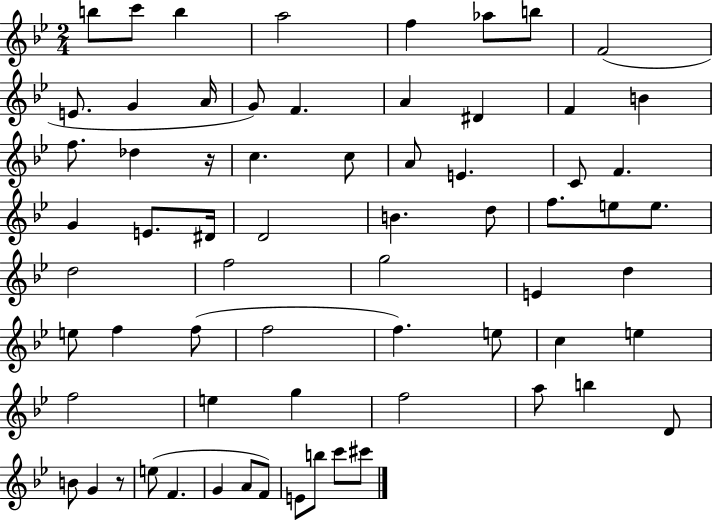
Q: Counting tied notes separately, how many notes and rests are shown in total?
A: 67